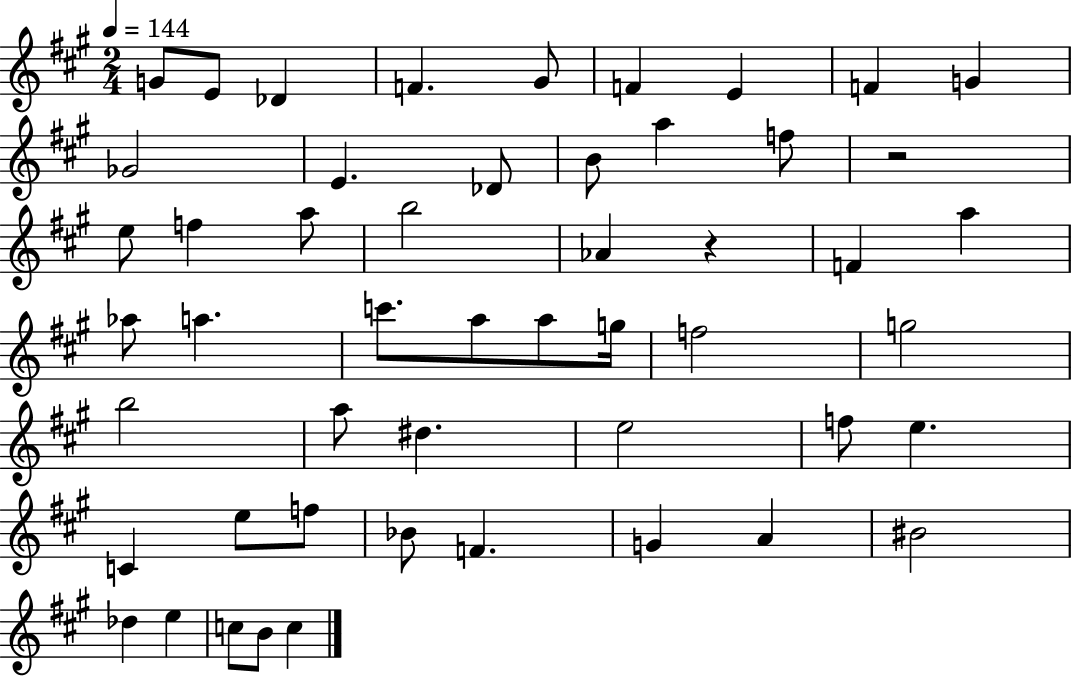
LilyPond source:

{
  \clef treble
  \numericTimeSignature
  \time 2/4
  \key a \major
  \tempo 4 = 144
  g'8 e'8 des'4 | f'4. gis'8 | f'4 e'4 | f'4 g'4 | \break ges'2 | e'4. des'8 | b'8 a''4 f''8 | r2 | \break e''8 f''4 a''8 | b''2 | aes'4 r4 | f'4 a''4 | \break aes''8 a''4. | c'''8. a''8 a''8 g''16 | f''2 | g''2 | \break b''2 | a''8 dis''4. | e''2 | f''8 e''4. | \break c'4 e''8 f''8 | bes'8 f'4. | g'4 a'4 | bis'2 | \break des''4 e''4 | c''8 b'8 c''4 | \bar "|."
}